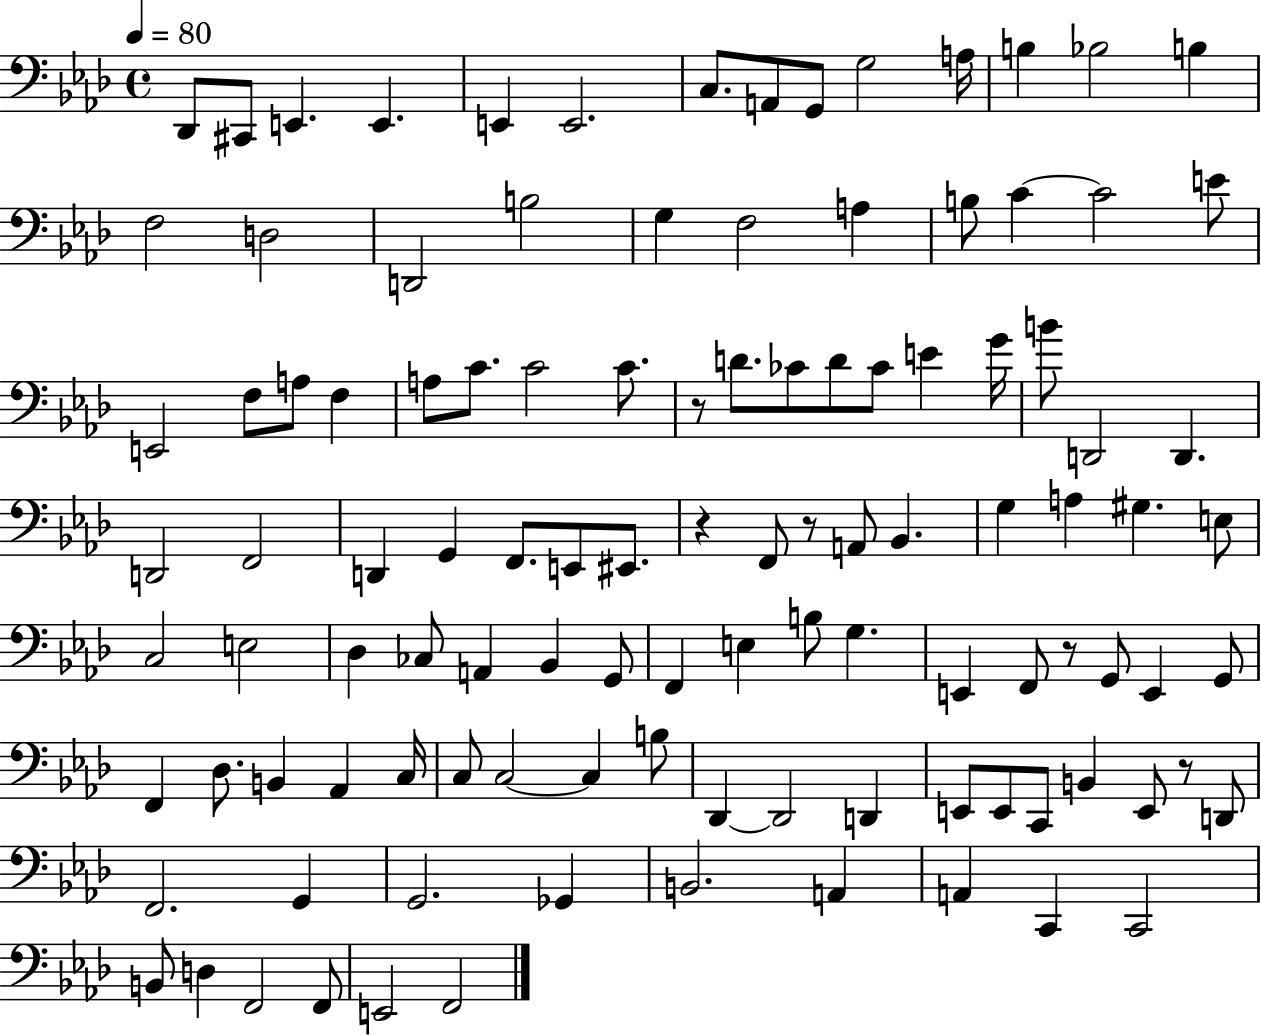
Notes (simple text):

Db2/e C#2/e E2/q. E2/q. E2/q E2/h. C3/e. A2/e G2/e G3/h A3/s B3/q Bb3/h B3/q F3/h D3/h D2/h B3/h G3/q F3/h A3/q B3/e C4/q C4/h E4/e E2/h F3/e A3/e F3/q A3/e C4/e. C4/h C4/e. R/e D4/e. Cb4/e D4/e Cb4/e E4/q G4/s B4/e D2/h D2/q. D2/h F2/h D2/q G2/q F2/e. E2/e E#2/e. R/q F2/e R/e A2/e Bb2/q. G3/q A3/q G#3/q. E3/e C3/h E3/h Db3/q Cb3/e A2/q Bb2/q G2/e F2/q E3/q B3/e G3/q. E2/q F2/e R/e G2/e E2/q G2/e F2/q Db3/e. B2/q Ab2/q C3/s C3/e C3/h C3/q B3/e Db2/q Db2/h D2/q E2/e E2/e C2/e B2/q E2/e R/e D2/e F2/h. G2/q G2/h. Gb2/q B2/h. A2/q A2/q C2/q C2/h B2/e D3/q F2/h F2/e E2/h F2/h